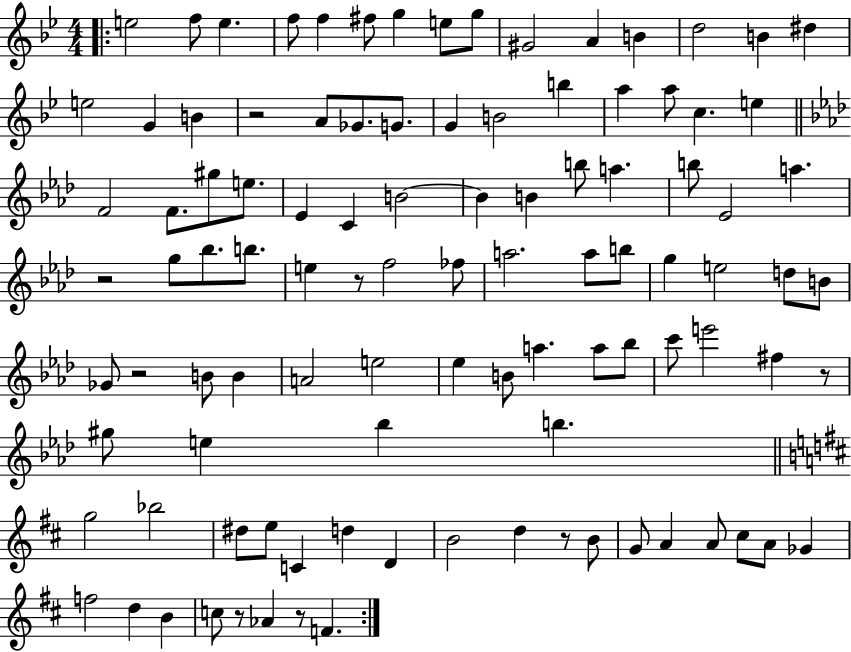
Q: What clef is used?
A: treble